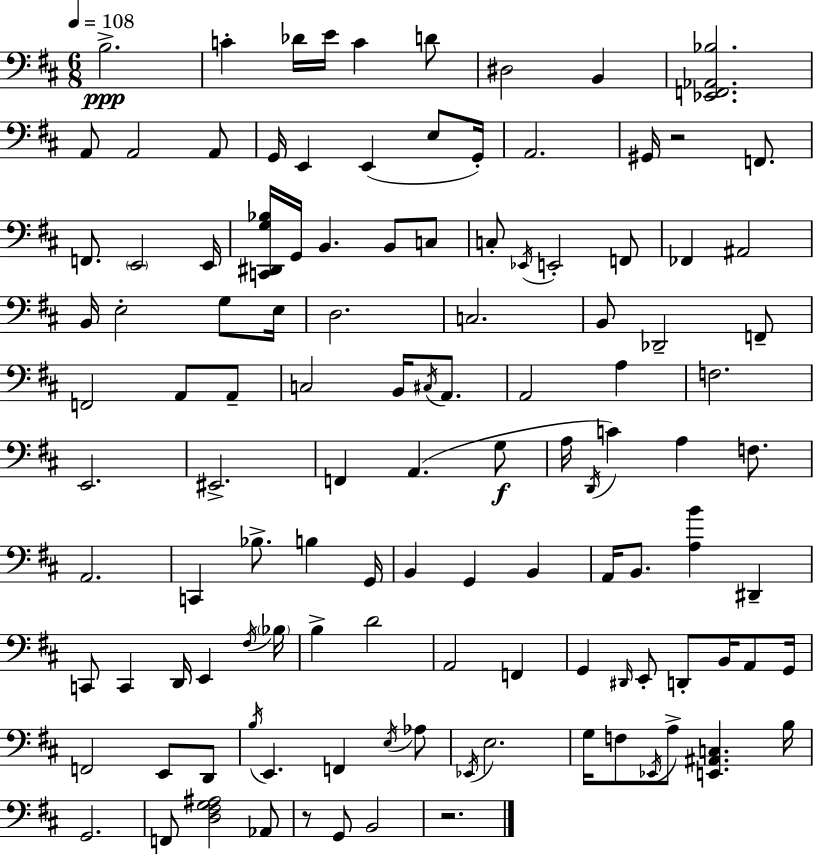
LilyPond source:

{
  \clef bass
  \numericTimeSignature
  \time 6/8
  \key d \major
  \tempo 4 = 108
  b2.->\ppp | c'4-. des'16 e'16 c'4 d'8 | dis2 b,4 | <ees, f, aes, bes>2. | \break a,8 a,2 a,8 | g,16 e,4 e,4( e8 g,16-.) | a,2. | gis,16 r2 f,8. | \break f,8. \parenthesize e,2 e,16 | <c, dis, g bes>16 g,16 b,4. b,8 c8 | c8-. \acciaccatura { ees,16 } e,2-. f,8 | fes,4 ais,2 | \break b,16 e2-. g8 e16 | d2. | c2. | b,8 des,2-- f,8-- | \break f,2 a,8 a,8-- | c2 b,16 \acciaccatura { cis16 } a,8. | a,2 a4 | f2. | \break e,2. | eis,2.-> | f,4 a,4.( g8\f | a16 \acciaccatura { d,16 } c'4) a4 f8. | \break a,2. | c,4 bes8.-> b4 g,16 | b,4 g,4 b,4 | a,16 b,8. <a b'>4 dis,4-- | \break c,8 c,4 d,16 e,4 \acciaccatura { fis16 } \parenthesize bes16 | b4-> d'2 | a,2 f,4 | g,4 \grace { dis,16 } e,8-. d,8-. b,16 a,8 g,16 | \break f,2 e,8 d,8 | \acciaccatura { b16 } e,4. f,4 \acciaccatura { e16 } aes8 | \acciaccatura { ees,16 } e2. | g16 f8 \acciaccatura { ees,16 } a8-> <e, ais, c>4. b16 | \break g,2. | f,8 <d fis g ais>2 aes,8 | r8 g,8 b,2 | r2. | \break \bar "|."
}